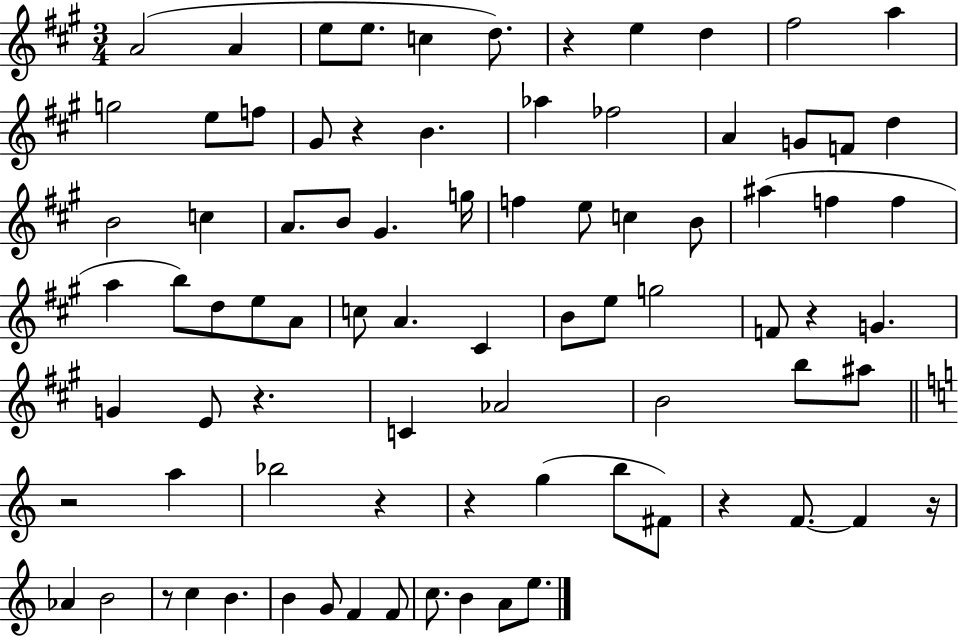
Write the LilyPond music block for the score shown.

{
  \clef treble
  \numericTimeSignature
  \time 3/4
  \key a \major
  a'2( a'4 | e''8 e''8. c''4 d''8.) | r4 e''4 d''4 | fis''2 a''4 | \break g''2 e''8 f''8 | gis'8 r4 b'4. | aes''4 fes''2 | a'4 g'8 f'8 d''4 | \break b'2 c''4 | a'8. b'8 gis'4. g''16 | f''4 e''8 c''4 b'8 | ais''4( f''4 f''4 | \break a''4 b''8) d''8 e''8 a'8 | c''8 a'4. cis'4 | b'8 e''8 g''2 | f'8 r4 g'4. | \break g'4 e'8 r4. | c'4 aes'2 | b'2 b''8 ais''8 | \bar "||" \break \key c \major r2 a''4 | bes''2 r4 | r4 g''4( b''8 fis'8) | r4 f'8.~ f'4 r16 | \break aes'4 b'2 | r8 c''4 b'4. | b'4 g'8 f'4 f'8 | c''8. b'4 a'8 e''8. | \break \bar "|."
}